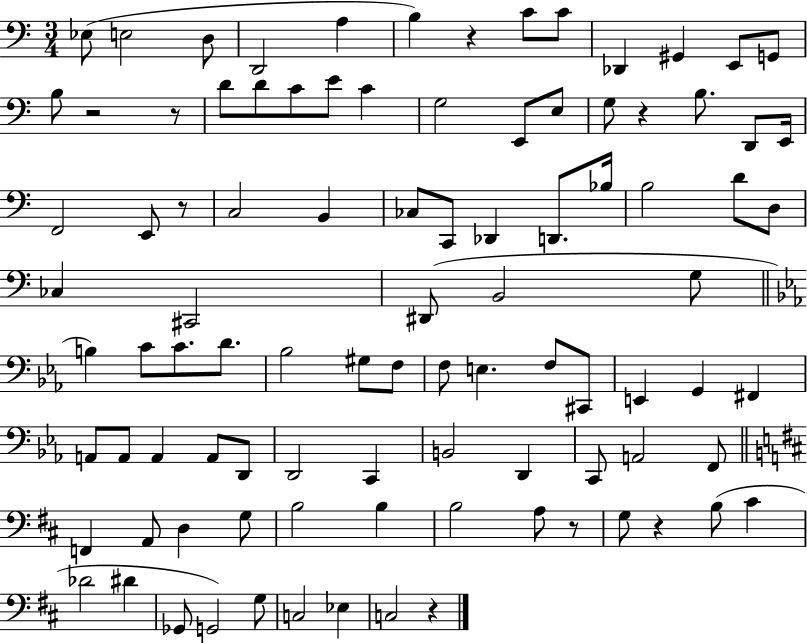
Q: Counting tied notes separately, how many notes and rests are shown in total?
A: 95